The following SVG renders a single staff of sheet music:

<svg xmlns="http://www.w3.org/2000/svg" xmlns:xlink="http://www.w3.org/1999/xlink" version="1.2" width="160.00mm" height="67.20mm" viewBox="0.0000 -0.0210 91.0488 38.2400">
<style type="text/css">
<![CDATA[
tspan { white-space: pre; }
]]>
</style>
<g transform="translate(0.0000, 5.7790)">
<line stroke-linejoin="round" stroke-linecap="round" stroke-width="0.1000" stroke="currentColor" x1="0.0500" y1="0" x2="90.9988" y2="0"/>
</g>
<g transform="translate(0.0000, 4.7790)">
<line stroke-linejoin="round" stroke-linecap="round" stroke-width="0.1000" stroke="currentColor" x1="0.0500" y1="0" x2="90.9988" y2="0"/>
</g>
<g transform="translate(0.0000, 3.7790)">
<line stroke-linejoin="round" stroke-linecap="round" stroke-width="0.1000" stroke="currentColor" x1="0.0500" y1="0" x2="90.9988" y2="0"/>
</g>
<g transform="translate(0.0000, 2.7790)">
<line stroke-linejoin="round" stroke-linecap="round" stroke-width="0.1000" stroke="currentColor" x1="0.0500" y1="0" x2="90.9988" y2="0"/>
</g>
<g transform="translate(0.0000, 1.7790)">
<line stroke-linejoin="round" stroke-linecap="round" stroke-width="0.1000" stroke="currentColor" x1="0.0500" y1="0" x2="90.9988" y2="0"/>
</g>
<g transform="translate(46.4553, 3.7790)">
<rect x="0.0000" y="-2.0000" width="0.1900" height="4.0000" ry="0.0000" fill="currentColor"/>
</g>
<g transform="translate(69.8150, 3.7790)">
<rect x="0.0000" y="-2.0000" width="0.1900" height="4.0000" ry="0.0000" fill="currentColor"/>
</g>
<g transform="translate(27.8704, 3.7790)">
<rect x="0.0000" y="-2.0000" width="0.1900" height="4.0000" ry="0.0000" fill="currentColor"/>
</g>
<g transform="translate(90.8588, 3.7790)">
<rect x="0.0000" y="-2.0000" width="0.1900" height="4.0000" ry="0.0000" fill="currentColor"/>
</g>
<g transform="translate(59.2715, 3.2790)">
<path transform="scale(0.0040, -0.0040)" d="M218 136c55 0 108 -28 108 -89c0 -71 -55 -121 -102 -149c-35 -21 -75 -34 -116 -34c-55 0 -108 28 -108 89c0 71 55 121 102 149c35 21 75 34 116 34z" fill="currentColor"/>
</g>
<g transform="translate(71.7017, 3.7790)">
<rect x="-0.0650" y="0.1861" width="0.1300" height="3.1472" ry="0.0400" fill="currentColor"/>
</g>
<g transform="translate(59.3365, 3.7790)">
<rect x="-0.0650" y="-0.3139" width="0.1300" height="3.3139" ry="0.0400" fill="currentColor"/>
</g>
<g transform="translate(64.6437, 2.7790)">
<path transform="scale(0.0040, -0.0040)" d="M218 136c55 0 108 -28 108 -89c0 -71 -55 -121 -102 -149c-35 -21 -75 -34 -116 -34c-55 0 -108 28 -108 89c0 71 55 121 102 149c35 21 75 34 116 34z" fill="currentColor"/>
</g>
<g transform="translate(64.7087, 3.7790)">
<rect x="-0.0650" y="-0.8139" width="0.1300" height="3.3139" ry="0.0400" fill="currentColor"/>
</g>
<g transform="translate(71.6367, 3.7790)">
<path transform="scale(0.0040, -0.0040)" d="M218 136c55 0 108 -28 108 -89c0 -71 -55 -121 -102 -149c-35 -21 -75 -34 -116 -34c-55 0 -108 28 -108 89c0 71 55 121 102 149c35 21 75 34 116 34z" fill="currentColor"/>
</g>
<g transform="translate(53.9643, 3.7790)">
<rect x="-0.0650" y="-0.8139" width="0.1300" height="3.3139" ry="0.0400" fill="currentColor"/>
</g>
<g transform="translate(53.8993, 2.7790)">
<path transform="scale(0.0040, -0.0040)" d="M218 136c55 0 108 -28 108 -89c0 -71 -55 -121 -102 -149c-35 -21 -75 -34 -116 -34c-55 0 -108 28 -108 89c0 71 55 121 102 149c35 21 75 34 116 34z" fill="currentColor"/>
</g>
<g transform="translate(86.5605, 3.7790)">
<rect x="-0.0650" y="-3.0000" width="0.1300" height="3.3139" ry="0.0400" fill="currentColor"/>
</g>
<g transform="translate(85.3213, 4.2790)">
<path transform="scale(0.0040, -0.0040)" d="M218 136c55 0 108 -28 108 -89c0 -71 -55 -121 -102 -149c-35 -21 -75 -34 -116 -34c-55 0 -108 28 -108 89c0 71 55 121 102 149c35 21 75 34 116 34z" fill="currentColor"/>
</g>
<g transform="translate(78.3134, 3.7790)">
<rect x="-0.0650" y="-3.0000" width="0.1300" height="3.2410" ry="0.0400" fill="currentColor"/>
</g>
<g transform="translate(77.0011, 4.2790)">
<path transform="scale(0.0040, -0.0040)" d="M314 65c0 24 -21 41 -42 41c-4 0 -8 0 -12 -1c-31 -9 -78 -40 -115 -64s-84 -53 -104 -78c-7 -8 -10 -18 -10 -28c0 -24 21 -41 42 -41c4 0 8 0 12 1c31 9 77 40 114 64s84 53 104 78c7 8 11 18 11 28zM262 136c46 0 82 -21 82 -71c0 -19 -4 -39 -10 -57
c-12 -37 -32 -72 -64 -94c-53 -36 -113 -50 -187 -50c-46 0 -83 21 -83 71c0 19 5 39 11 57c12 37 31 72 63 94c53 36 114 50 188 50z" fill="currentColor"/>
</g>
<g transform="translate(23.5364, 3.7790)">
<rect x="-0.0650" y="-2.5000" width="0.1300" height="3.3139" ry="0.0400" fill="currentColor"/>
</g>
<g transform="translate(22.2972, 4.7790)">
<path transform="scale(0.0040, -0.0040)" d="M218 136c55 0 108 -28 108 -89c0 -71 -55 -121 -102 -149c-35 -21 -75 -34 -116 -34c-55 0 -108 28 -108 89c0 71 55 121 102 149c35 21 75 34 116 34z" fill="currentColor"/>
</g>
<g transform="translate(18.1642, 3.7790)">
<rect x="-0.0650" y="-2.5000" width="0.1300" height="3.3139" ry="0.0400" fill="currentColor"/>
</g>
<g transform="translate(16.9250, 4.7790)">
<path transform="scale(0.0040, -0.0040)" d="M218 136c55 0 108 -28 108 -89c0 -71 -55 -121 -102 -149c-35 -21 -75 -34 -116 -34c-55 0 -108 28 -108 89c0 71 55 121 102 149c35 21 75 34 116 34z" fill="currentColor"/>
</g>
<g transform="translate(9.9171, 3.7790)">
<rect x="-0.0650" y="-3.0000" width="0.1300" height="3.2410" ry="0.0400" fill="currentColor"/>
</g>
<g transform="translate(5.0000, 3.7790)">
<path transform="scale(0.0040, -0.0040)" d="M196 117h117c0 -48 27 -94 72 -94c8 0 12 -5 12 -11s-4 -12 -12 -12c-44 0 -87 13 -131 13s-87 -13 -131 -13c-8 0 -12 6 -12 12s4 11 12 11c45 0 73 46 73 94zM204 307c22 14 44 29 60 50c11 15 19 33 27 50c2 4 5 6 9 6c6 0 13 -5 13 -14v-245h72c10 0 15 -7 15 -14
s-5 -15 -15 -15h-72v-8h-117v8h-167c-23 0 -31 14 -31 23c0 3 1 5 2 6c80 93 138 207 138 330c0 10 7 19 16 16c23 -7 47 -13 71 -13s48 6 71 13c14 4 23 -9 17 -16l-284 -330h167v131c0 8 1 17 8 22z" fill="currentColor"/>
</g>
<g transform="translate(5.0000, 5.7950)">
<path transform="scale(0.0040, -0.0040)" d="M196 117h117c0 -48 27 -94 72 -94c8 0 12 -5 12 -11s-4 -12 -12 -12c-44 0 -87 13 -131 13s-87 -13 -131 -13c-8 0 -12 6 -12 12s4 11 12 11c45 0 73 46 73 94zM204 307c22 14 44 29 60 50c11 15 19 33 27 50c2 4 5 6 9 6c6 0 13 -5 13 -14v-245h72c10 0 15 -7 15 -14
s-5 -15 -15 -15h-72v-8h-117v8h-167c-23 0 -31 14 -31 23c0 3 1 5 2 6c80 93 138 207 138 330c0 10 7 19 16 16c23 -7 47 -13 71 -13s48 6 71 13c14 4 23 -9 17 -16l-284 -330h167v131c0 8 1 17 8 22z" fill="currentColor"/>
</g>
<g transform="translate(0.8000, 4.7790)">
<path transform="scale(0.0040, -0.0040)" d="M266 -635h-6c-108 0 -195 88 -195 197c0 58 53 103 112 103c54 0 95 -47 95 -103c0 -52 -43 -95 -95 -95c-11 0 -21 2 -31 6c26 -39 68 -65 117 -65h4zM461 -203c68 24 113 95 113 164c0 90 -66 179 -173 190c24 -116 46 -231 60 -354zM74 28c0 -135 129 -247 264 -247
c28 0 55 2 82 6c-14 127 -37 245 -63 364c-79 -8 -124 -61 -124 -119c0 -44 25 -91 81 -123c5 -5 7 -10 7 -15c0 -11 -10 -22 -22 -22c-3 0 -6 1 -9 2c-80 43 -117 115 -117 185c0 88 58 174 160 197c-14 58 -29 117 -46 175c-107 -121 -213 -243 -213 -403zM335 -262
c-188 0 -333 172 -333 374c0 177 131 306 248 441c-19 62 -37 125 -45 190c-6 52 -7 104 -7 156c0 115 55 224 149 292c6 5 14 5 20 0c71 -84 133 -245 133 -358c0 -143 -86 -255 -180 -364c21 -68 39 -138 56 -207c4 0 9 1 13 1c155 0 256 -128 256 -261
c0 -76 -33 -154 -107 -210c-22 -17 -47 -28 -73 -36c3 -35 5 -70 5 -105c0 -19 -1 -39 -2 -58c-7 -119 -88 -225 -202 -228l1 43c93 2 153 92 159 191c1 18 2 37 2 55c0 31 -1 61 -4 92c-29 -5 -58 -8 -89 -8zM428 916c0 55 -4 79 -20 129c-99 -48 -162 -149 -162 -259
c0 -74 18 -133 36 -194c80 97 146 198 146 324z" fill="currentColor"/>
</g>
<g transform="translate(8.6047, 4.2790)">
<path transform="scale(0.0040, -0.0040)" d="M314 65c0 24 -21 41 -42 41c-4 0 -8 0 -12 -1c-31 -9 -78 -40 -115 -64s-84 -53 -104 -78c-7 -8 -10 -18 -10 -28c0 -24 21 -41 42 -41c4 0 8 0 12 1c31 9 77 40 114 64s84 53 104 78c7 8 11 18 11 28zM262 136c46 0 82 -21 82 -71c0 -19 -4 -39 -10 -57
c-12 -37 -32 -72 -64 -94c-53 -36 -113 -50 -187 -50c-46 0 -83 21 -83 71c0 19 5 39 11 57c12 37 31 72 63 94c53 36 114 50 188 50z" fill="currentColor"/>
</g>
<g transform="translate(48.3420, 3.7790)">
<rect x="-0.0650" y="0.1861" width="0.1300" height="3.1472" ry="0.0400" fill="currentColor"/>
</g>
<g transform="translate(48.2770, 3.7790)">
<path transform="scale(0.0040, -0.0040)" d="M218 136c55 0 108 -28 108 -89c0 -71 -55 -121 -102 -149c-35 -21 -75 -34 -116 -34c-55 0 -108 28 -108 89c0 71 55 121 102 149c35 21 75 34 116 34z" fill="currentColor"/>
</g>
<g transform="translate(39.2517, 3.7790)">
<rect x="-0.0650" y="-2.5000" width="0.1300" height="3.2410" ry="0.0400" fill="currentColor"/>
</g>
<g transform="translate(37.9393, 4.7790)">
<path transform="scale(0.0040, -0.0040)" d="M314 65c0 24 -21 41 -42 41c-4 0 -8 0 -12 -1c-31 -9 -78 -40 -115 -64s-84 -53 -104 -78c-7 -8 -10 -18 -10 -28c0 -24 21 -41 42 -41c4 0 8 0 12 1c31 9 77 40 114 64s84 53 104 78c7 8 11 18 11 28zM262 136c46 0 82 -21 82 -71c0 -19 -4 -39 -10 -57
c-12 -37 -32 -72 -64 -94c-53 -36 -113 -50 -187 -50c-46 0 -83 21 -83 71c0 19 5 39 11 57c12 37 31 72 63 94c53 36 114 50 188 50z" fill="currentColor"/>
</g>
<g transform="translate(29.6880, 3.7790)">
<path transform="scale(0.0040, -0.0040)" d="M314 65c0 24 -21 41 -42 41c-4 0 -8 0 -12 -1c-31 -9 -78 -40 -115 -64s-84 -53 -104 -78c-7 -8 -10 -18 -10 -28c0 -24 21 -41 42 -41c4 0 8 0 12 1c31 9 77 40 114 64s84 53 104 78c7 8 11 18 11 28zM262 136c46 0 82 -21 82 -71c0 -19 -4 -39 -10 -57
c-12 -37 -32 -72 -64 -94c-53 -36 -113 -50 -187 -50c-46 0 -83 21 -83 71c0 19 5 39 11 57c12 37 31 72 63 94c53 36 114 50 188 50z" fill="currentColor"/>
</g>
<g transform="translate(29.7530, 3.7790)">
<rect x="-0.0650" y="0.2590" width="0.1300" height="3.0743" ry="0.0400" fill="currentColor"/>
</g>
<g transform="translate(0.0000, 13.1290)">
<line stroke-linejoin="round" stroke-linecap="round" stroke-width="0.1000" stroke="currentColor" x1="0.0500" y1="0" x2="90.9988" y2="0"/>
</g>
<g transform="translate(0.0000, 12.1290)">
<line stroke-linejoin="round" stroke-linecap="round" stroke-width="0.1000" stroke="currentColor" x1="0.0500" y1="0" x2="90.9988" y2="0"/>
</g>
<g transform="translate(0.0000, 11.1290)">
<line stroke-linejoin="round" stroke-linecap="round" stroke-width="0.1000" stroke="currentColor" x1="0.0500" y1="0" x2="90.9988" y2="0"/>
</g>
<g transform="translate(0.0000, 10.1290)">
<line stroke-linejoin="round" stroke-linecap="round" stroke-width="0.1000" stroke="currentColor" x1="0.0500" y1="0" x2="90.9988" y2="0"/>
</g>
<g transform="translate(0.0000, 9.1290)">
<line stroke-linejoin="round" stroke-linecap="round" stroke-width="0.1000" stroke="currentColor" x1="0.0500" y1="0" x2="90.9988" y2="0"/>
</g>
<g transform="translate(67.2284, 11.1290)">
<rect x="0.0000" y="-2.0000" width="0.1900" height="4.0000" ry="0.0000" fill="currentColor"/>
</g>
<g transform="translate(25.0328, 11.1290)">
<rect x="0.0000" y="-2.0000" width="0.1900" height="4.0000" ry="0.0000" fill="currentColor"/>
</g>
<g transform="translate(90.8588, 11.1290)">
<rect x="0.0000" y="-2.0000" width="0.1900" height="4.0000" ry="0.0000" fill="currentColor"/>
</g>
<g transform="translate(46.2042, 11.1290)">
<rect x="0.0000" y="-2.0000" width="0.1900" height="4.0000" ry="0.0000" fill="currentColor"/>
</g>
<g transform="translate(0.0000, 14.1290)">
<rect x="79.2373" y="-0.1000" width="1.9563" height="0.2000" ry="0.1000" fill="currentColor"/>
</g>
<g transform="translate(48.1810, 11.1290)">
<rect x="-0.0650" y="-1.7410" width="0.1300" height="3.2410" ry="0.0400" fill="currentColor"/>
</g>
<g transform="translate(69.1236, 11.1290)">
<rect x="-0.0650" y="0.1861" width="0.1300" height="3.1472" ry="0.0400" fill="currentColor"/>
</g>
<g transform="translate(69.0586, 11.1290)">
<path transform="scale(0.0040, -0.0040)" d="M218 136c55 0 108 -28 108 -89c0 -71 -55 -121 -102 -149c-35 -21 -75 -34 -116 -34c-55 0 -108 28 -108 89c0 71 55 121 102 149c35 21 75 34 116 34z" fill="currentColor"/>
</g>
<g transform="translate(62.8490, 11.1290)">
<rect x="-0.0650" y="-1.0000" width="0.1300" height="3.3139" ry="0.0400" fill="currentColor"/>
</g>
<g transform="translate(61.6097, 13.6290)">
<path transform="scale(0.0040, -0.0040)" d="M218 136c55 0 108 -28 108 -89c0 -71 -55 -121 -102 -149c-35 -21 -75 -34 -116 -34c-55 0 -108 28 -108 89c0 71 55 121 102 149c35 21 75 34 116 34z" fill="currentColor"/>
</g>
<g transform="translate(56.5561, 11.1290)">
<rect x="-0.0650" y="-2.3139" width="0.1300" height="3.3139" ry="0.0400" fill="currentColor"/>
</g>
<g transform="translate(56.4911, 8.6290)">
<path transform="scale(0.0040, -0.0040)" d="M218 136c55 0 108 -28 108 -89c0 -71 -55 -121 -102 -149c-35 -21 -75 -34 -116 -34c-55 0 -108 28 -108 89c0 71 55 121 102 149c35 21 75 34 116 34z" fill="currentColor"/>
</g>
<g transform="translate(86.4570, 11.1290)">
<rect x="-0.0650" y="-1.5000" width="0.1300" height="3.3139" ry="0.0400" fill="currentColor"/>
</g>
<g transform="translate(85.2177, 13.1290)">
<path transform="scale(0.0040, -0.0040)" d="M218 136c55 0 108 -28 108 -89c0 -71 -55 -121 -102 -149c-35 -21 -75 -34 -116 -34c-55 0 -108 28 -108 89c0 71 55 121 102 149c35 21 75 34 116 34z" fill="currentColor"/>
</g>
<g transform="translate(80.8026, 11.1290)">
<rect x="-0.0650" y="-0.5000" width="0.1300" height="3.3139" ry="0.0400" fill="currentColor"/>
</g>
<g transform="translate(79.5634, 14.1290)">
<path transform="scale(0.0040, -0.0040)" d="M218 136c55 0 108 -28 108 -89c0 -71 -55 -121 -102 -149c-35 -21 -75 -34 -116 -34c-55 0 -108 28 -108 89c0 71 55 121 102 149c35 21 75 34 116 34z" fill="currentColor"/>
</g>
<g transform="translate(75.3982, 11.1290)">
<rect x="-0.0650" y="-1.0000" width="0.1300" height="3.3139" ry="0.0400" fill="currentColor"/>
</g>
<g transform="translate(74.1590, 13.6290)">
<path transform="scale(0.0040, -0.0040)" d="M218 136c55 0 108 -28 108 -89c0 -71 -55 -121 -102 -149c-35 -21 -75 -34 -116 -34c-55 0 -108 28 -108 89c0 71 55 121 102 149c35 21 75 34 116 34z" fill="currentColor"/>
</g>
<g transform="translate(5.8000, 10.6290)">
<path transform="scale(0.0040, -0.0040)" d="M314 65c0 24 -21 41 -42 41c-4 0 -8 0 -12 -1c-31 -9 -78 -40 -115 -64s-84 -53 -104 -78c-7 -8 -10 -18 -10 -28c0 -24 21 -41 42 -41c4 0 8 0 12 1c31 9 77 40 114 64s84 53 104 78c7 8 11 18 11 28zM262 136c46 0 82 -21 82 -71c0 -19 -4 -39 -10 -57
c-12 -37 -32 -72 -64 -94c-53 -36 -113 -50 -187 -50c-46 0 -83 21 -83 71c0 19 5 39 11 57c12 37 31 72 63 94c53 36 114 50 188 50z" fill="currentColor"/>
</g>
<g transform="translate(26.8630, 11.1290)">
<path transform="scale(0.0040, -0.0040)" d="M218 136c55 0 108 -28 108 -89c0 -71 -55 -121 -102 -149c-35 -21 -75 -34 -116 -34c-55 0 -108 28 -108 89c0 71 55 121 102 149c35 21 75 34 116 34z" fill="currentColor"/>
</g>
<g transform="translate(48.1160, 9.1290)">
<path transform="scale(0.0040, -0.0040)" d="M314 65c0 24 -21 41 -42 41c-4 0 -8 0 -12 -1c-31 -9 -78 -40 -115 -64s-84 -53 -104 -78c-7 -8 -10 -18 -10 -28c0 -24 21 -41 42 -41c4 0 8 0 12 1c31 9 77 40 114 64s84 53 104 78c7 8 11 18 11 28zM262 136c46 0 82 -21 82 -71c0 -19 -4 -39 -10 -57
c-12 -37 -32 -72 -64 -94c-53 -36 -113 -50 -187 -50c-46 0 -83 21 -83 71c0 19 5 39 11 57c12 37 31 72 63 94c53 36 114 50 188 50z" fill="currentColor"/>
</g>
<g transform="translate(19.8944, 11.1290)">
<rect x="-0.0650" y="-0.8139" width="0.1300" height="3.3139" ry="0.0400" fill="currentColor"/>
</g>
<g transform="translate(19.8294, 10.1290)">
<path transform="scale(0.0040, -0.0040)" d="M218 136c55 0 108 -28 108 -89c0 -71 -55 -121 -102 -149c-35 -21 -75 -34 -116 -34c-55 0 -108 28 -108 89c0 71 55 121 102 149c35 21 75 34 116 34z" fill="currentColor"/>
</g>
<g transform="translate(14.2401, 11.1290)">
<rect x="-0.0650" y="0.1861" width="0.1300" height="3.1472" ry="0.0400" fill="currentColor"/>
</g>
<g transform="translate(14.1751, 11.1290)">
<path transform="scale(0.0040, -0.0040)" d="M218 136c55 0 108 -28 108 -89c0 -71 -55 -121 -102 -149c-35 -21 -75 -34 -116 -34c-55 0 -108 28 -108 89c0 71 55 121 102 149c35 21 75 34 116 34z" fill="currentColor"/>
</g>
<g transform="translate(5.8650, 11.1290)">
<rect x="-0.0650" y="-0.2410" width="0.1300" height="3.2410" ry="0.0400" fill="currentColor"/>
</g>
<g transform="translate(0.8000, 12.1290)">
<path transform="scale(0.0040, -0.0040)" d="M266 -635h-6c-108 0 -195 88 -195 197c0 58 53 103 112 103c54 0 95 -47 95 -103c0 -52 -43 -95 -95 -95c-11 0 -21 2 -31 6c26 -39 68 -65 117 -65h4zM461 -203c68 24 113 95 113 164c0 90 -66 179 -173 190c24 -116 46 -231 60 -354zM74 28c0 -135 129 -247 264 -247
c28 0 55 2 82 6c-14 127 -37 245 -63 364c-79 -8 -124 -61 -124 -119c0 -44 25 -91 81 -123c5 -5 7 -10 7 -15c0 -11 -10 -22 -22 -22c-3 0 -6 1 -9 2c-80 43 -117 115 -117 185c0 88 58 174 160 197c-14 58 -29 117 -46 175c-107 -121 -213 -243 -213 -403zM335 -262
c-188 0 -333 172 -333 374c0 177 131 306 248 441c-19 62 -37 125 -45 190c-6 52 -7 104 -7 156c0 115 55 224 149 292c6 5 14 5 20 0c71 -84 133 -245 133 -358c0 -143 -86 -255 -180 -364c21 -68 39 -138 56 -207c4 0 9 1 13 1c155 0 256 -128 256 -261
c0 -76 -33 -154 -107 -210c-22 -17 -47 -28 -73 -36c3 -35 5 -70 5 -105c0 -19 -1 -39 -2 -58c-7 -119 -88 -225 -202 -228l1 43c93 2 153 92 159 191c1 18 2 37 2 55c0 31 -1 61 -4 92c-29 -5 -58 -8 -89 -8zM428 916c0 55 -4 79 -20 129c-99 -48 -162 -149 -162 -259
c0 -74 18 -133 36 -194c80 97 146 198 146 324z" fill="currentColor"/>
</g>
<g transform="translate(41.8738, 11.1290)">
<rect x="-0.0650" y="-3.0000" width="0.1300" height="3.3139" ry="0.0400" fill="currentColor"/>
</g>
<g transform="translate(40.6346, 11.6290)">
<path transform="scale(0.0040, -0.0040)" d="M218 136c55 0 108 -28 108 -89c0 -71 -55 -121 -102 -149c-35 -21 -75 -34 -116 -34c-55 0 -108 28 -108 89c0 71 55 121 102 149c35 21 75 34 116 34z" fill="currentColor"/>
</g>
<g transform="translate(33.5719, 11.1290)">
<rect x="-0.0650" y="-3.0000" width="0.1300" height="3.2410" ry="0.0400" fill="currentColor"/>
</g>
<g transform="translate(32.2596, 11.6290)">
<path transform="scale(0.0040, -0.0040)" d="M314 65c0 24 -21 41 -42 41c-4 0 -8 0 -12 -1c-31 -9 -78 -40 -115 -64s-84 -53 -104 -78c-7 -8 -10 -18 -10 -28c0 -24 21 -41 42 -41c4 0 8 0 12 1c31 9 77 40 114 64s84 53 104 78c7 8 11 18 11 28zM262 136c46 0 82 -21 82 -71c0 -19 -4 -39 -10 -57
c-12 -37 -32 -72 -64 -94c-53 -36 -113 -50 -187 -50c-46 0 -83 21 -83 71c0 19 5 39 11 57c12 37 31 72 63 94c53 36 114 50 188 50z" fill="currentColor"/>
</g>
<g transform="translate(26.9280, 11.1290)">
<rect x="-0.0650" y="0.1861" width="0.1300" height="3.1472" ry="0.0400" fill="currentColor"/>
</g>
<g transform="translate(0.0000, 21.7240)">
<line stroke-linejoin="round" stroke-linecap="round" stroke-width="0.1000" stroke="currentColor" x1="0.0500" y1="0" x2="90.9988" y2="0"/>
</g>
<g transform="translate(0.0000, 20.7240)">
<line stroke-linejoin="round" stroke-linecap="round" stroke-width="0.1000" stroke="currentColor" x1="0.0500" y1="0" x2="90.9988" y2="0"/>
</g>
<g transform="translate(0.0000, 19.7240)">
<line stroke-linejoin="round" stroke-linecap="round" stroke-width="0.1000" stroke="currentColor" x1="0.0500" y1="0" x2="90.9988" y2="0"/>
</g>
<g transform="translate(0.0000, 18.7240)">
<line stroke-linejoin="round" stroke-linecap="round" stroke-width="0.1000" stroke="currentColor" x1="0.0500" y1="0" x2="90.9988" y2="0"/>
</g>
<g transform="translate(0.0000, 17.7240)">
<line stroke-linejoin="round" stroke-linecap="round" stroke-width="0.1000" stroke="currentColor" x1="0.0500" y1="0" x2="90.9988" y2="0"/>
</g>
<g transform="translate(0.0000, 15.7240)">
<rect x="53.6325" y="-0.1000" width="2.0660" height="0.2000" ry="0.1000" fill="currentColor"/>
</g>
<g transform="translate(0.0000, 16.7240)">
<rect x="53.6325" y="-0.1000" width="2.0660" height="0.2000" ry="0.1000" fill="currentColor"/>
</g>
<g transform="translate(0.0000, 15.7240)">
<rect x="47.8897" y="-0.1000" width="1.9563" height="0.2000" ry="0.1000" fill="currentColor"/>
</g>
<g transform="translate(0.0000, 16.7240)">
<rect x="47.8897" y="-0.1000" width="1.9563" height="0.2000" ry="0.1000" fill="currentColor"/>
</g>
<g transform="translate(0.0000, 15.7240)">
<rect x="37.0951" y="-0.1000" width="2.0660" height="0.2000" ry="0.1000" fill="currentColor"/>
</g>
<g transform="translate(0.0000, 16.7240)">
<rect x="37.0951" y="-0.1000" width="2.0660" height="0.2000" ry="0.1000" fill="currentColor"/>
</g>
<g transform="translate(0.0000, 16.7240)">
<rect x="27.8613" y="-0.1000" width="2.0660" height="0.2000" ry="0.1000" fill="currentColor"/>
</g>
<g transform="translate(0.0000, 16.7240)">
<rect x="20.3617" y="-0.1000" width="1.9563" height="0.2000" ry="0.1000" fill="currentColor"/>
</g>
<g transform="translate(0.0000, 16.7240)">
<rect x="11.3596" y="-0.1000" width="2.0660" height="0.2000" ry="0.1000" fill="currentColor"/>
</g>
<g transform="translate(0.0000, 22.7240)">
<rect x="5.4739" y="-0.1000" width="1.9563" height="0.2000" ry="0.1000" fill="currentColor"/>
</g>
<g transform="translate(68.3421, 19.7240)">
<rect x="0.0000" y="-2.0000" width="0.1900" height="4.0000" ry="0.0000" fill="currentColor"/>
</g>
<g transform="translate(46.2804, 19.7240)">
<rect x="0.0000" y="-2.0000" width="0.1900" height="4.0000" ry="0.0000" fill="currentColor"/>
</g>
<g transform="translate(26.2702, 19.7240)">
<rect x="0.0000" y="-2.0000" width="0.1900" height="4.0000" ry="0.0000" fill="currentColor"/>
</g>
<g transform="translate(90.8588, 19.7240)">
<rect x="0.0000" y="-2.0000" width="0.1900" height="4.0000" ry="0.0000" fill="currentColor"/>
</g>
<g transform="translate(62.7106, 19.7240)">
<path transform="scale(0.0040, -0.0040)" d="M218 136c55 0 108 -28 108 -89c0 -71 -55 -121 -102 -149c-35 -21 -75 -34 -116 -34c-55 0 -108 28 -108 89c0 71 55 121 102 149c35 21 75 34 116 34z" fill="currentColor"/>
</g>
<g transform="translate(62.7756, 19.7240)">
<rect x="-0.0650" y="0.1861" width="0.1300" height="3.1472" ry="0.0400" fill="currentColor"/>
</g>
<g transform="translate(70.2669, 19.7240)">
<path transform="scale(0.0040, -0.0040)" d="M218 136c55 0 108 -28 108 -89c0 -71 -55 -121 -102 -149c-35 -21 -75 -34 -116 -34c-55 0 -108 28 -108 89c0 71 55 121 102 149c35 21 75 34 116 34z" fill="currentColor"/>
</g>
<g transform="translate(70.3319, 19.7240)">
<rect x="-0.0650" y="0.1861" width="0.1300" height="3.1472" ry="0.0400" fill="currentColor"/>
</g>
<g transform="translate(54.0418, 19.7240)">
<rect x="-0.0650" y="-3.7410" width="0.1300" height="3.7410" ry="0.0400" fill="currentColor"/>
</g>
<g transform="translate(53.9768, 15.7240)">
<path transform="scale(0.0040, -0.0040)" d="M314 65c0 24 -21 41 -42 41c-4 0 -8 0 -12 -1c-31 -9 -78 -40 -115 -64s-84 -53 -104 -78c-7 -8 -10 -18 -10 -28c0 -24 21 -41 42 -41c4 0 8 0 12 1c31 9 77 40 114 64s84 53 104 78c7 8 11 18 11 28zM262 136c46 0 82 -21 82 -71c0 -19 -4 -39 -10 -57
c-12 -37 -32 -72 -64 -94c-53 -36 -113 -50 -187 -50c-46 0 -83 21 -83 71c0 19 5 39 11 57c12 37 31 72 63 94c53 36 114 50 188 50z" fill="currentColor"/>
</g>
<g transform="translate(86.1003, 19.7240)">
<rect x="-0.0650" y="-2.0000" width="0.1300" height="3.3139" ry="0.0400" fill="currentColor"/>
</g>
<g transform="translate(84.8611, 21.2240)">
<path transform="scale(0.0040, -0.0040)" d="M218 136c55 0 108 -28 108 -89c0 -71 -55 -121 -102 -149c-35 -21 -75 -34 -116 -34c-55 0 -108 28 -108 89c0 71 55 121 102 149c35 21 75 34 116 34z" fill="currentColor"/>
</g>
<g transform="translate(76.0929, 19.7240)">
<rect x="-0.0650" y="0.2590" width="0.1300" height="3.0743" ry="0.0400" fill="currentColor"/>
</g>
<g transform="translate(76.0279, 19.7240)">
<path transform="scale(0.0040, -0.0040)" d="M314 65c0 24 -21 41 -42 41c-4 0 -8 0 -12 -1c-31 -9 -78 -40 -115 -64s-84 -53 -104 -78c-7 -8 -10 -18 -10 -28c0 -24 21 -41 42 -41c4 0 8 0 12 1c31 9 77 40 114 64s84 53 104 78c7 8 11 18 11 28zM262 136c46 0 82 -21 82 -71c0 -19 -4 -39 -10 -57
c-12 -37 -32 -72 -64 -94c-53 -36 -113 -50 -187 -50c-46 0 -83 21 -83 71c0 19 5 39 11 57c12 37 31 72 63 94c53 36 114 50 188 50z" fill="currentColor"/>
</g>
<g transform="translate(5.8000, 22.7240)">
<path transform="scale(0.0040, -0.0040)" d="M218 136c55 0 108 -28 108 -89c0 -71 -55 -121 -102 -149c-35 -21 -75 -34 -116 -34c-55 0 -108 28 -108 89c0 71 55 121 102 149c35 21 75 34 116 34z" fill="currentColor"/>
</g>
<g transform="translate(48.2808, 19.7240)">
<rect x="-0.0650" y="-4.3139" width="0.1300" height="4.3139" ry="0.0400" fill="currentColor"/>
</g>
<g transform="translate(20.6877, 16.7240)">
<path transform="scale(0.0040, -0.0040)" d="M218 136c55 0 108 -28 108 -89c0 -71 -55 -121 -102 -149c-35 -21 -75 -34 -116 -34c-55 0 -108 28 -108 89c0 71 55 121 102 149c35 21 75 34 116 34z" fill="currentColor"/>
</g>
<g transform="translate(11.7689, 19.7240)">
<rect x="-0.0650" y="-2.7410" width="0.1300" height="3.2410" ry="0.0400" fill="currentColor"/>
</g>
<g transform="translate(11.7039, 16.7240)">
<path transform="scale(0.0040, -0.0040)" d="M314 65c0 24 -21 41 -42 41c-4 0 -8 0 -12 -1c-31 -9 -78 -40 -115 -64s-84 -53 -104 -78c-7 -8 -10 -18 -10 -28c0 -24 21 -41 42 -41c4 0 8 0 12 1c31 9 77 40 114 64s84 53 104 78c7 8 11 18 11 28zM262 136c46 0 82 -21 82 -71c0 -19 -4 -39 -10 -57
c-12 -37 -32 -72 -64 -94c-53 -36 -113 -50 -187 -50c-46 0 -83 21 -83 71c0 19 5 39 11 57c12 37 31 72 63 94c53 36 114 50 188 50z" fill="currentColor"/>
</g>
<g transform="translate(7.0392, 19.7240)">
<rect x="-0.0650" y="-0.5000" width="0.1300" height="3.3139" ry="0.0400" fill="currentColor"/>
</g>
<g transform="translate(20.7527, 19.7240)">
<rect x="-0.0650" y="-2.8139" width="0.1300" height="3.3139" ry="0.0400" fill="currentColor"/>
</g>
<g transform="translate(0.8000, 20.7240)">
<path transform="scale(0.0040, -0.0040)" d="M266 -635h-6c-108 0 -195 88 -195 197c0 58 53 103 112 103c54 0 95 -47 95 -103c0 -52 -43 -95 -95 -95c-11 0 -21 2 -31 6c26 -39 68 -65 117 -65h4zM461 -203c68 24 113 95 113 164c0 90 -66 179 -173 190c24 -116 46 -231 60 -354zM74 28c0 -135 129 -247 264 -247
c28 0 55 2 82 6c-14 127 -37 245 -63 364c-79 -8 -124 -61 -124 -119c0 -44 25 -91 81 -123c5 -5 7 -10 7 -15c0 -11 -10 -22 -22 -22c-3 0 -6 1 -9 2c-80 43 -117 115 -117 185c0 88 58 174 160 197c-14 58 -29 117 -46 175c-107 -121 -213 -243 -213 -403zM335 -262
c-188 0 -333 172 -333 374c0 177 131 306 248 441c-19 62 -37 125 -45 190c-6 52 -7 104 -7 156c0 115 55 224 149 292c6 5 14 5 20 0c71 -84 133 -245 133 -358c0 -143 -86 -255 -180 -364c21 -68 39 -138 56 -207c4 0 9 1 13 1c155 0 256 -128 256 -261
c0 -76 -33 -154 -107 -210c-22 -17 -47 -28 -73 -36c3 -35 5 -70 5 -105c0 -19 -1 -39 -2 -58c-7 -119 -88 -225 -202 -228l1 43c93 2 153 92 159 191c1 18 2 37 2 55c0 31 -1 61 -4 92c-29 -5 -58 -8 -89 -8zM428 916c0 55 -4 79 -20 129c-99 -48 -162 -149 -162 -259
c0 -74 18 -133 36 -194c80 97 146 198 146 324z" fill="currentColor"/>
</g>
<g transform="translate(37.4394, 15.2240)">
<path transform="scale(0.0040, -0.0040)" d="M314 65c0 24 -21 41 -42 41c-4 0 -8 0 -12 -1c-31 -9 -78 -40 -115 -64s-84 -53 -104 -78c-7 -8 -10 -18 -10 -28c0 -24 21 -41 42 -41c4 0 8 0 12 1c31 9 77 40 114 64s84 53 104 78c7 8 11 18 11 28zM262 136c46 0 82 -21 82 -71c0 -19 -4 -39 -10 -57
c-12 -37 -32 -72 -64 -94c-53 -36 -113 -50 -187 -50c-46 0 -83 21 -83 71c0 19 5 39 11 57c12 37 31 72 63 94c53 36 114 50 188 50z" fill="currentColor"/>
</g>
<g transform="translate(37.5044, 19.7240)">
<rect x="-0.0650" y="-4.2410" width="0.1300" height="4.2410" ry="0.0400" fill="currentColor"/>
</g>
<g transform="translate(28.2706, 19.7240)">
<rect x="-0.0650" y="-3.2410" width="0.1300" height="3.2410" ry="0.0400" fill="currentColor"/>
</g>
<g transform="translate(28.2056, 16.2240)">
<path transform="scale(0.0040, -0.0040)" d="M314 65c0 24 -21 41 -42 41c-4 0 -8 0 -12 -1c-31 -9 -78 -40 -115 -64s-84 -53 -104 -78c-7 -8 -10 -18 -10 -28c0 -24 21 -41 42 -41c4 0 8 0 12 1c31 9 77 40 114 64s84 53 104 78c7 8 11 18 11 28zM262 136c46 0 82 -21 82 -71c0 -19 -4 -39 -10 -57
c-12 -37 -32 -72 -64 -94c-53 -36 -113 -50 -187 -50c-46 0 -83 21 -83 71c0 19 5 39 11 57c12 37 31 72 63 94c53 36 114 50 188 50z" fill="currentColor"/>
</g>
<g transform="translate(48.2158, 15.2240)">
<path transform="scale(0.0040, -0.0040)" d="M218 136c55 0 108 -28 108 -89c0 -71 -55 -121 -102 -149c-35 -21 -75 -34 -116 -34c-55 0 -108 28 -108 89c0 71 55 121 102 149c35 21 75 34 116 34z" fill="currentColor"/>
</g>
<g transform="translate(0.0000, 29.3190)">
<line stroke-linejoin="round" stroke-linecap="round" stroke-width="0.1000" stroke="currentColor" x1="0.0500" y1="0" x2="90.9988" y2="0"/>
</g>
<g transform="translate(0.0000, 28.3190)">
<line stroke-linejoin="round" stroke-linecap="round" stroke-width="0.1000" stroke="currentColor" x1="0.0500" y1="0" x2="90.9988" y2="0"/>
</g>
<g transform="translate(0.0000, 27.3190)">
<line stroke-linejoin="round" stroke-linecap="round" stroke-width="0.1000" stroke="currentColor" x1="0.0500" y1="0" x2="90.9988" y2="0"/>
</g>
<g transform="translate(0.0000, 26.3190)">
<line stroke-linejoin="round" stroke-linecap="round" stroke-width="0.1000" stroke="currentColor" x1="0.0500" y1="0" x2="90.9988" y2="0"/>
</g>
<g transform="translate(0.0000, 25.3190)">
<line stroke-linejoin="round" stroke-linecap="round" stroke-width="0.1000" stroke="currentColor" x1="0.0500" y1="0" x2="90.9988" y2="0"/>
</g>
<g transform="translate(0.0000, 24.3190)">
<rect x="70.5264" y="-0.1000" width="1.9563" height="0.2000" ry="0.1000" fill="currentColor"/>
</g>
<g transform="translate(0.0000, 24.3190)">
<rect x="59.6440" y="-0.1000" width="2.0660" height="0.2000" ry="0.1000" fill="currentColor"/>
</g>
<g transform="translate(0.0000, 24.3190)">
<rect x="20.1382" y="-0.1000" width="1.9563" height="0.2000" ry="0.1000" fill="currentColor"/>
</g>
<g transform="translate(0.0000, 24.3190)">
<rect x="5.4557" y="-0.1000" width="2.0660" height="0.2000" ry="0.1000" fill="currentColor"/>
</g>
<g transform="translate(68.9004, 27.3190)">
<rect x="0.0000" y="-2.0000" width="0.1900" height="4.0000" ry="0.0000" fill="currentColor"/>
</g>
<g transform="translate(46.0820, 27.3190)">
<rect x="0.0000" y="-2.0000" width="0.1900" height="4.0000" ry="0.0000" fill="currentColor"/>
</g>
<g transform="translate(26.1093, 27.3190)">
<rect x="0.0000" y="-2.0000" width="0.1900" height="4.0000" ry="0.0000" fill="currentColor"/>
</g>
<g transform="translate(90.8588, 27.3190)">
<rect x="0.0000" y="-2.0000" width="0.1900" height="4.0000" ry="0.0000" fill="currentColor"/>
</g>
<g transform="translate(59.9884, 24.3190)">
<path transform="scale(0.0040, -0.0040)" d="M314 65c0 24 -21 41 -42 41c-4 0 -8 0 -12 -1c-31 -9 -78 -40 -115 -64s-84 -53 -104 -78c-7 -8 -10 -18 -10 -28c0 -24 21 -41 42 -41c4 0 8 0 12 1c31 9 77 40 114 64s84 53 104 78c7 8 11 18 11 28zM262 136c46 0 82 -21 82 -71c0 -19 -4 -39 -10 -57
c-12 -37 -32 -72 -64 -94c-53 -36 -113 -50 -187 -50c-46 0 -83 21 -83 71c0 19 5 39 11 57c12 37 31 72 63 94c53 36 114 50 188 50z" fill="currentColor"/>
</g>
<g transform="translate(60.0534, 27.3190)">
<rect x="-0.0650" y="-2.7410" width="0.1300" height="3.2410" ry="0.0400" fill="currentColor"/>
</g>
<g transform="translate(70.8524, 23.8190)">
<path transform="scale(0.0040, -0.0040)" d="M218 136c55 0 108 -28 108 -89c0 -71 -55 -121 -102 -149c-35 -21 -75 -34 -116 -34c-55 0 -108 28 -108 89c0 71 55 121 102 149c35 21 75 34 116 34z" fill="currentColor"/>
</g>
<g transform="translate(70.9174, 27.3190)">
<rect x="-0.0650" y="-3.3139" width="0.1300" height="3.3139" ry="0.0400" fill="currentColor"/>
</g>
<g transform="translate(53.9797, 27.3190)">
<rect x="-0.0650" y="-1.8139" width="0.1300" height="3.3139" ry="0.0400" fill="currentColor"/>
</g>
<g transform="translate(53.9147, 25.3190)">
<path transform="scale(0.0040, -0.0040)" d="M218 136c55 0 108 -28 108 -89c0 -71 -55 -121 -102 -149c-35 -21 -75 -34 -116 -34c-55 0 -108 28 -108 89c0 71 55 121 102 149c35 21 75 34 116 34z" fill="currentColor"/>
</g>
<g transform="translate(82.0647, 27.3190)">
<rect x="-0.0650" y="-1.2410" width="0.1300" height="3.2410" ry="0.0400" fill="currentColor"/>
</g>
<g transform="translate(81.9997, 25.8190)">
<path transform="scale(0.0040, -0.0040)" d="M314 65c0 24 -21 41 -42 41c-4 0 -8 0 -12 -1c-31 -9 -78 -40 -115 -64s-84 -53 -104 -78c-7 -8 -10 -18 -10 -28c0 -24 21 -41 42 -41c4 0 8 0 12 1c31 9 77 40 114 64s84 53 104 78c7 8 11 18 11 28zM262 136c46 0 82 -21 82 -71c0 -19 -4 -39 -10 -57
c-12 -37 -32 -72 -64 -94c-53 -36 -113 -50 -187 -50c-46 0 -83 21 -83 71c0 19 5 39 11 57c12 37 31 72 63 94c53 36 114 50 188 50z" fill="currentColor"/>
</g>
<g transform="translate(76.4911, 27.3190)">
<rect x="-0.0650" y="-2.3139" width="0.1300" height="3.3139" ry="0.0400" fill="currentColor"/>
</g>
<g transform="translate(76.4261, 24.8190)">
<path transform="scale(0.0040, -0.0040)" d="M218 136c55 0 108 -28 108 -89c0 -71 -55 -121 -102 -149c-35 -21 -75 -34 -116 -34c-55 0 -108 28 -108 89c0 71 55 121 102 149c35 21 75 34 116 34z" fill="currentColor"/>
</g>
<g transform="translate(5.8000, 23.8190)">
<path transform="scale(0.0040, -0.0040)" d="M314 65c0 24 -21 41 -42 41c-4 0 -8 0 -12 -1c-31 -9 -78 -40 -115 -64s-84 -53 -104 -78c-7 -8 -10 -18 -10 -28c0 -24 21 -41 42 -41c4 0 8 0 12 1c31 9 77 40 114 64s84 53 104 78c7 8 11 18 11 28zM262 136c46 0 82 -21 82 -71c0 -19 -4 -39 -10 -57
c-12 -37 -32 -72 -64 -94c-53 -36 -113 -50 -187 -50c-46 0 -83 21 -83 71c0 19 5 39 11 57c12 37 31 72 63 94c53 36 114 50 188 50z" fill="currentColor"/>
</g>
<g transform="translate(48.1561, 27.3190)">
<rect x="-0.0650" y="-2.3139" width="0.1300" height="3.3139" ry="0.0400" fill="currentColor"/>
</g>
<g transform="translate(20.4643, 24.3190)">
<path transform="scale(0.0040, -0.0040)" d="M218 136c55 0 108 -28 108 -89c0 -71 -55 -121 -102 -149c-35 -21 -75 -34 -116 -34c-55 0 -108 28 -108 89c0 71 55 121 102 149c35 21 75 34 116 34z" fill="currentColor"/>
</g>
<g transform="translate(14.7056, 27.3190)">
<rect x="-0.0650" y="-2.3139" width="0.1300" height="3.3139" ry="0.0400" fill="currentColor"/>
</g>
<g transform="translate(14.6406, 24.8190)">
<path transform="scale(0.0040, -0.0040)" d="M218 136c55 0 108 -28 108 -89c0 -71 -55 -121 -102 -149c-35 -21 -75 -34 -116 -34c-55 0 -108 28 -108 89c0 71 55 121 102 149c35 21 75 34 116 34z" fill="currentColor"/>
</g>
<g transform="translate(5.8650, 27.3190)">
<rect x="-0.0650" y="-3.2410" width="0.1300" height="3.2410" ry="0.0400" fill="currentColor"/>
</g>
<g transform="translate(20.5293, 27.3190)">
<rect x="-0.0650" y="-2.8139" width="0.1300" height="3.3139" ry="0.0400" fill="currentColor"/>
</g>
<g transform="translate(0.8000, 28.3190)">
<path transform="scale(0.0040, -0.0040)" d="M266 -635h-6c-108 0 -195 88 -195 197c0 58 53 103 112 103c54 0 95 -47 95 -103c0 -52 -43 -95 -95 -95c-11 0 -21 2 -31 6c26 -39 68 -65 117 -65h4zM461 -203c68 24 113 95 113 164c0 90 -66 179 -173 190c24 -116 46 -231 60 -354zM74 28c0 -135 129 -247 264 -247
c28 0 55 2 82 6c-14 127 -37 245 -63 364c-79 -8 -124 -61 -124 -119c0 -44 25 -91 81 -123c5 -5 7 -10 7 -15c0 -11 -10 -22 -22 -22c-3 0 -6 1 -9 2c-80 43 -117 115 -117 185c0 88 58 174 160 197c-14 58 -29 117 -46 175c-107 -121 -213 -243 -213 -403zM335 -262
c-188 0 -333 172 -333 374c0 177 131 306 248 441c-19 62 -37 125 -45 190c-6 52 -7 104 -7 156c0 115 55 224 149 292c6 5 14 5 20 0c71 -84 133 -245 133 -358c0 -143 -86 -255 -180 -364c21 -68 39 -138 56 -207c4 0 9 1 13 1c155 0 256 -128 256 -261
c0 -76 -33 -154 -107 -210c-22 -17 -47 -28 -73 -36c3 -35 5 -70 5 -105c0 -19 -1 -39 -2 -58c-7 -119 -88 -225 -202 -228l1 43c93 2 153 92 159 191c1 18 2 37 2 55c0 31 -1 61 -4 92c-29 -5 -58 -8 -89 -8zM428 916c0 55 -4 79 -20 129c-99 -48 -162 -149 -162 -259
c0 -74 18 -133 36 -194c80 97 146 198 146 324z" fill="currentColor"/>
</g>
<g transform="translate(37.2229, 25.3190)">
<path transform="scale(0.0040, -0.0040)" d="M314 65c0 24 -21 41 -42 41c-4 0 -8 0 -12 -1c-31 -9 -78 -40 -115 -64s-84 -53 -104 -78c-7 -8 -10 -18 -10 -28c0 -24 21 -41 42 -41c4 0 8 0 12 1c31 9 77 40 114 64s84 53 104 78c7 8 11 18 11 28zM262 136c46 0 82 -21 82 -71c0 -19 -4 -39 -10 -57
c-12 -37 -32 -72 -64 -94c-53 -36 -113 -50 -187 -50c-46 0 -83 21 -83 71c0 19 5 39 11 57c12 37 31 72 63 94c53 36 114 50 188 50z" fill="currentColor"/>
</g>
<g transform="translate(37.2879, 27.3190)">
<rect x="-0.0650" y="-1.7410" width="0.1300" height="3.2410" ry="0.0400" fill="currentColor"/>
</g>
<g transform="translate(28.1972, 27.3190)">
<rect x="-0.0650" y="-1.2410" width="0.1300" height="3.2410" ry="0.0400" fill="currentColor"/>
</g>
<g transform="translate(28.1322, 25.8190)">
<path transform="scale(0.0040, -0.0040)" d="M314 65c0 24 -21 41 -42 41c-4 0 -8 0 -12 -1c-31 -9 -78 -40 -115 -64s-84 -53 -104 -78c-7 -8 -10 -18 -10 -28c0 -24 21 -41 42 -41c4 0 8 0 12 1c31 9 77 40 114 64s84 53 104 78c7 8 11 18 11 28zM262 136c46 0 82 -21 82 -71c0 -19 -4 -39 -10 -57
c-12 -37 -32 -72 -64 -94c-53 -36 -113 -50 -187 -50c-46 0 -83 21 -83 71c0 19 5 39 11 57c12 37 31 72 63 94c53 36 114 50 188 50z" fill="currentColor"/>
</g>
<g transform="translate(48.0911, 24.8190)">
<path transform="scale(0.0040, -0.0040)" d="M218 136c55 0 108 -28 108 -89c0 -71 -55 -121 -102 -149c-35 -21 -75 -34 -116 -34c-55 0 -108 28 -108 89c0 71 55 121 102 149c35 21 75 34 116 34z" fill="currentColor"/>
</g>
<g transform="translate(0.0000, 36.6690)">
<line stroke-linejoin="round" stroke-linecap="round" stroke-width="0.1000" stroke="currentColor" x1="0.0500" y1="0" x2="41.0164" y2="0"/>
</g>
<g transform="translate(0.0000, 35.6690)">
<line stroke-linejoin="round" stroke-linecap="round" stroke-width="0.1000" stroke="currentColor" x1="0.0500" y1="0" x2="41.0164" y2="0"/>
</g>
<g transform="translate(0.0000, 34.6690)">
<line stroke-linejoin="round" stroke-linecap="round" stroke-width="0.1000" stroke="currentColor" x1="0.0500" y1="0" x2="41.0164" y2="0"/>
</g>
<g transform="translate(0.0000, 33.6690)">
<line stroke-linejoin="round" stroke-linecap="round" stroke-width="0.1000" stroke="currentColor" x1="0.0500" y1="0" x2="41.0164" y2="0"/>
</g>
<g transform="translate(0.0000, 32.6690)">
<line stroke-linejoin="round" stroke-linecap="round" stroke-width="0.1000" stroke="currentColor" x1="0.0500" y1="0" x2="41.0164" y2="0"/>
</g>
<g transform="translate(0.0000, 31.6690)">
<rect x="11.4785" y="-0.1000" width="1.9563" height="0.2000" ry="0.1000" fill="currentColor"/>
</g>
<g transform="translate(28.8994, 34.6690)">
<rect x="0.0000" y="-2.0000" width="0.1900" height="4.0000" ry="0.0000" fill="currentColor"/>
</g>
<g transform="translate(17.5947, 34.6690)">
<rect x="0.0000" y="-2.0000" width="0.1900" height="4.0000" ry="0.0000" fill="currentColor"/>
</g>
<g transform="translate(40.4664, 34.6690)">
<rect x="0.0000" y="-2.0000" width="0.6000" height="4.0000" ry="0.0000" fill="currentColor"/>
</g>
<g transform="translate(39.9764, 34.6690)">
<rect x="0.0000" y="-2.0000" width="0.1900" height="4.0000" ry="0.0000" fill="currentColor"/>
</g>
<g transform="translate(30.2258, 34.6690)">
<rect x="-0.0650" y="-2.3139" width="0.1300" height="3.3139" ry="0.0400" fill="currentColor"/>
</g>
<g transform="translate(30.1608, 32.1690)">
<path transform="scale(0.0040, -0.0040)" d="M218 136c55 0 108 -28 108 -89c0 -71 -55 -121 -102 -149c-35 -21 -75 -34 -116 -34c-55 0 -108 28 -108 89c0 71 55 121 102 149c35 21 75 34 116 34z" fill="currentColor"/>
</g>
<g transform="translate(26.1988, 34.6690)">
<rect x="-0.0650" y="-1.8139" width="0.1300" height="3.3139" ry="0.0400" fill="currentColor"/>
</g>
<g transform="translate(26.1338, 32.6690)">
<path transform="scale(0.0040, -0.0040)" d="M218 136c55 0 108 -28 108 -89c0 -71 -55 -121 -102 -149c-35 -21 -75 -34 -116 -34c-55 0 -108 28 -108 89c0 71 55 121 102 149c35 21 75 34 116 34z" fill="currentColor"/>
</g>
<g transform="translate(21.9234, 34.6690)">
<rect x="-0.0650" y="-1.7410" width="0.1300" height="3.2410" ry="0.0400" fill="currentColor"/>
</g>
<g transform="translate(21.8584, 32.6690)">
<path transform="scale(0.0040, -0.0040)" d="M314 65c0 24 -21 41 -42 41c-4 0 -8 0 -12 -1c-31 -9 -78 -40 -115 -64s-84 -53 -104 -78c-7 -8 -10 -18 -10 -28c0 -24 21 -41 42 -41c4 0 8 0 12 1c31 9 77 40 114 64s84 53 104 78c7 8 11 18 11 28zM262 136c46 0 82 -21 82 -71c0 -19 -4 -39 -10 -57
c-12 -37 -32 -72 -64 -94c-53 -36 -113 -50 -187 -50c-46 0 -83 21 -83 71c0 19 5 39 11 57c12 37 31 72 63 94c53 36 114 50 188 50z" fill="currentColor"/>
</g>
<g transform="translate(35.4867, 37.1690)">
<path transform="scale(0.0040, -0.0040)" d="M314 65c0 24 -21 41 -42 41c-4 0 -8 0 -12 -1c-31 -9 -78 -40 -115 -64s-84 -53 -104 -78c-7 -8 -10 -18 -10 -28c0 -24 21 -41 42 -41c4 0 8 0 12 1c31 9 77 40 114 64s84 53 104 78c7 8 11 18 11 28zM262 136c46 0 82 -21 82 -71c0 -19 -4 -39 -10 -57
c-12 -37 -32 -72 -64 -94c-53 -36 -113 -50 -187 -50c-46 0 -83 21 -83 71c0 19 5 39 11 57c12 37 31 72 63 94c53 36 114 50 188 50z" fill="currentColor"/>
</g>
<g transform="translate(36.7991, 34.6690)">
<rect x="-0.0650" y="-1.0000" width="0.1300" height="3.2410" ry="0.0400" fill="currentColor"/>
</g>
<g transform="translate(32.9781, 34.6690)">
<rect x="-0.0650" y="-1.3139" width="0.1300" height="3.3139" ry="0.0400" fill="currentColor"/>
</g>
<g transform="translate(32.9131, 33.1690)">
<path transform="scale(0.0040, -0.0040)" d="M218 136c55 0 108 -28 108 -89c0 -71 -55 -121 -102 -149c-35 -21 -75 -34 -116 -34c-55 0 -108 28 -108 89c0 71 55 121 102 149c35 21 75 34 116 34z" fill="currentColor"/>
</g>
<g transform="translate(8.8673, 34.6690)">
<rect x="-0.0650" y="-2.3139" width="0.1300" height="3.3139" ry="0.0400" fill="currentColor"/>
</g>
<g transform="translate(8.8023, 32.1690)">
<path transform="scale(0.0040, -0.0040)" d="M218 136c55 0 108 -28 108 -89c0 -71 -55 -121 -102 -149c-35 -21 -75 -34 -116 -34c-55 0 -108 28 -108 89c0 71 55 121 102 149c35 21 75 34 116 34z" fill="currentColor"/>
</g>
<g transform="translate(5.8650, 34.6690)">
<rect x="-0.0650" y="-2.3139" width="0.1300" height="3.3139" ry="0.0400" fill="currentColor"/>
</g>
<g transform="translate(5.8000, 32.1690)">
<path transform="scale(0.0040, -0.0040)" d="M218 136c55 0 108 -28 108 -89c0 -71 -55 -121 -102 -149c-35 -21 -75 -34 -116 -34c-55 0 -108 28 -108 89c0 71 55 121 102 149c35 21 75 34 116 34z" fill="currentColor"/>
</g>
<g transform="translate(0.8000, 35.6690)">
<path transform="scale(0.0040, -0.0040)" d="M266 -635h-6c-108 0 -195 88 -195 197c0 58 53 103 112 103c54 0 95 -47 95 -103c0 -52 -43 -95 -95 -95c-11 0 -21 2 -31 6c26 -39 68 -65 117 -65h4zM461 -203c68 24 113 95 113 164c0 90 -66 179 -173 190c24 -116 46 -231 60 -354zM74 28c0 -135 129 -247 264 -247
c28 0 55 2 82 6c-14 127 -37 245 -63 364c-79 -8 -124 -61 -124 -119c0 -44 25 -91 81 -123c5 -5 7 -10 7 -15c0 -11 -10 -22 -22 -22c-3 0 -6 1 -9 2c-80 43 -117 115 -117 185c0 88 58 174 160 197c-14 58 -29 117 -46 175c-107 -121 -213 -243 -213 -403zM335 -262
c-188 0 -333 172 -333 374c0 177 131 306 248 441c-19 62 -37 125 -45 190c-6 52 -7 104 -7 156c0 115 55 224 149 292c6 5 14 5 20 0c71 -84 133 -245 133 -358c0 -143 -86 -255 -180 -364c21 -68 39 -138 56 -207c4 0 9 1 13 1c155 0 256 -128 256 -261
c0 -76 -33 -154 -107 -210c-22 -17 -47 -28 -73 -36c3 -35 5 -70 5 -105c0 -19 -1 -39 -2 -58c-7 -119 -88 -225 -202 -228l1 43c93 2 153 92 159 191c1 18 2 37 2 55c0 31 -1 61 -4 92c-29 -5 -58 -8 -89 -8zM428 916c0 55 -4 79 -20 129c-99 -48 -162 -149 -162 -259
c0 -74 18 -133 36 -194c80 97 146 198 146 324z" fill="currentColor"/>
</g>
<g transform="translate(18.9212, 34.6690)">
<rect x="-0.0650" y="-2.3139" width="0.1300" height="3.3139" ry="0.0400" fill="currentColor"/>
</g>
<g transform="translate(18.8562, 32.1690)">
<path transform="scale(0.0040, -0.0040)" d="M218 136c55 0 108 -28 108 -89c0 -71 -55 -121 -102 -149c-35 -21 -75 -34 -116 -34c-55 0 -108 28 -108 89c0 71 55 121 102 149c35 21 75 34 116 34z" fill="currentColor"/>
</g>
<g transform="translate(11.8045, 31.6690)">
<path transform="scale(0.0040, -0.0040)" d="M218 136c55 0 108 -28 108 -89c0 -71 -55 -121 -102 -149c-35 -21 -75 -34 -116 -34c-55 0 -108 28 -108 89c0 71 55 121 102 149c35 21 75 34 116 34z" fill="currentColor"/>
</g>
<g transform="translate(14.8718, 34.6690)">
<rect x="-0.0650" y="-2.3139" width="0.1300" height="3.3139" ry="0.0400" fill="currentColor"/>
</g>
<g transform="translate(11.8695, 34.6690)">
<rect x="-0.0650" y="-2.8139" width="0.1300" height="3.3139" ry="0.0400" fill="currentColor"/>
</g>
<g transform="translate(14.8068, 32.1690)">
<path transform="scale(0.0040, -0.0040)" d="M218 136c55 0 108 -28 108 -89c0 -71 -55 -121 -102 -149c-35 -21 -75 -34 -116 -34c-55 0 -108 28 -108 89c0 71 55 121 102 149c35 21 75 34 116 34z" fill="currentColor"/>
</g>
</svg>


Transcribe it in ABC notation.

X:1
T:
M:4/4
L:1/8
K:C
A4 G2 G2 | B4 G4 | B2 d2 c2 d2 | B2 A4 A2 |
c4 B2 d2 | B2 A4 A2 | f4 g2 D2 | B2 D2 C2 E2 |
C2 a4 a2 | b4 d'4 | d'2 c'4 B2 | B2 B4 F2 |
b4 g2 a2 | e4 f4 | g2 f2 a4 | b2 g2 e4 |
g2 g2 a2 g2 | g2 f4 f2 | g2 e2 D4 |]